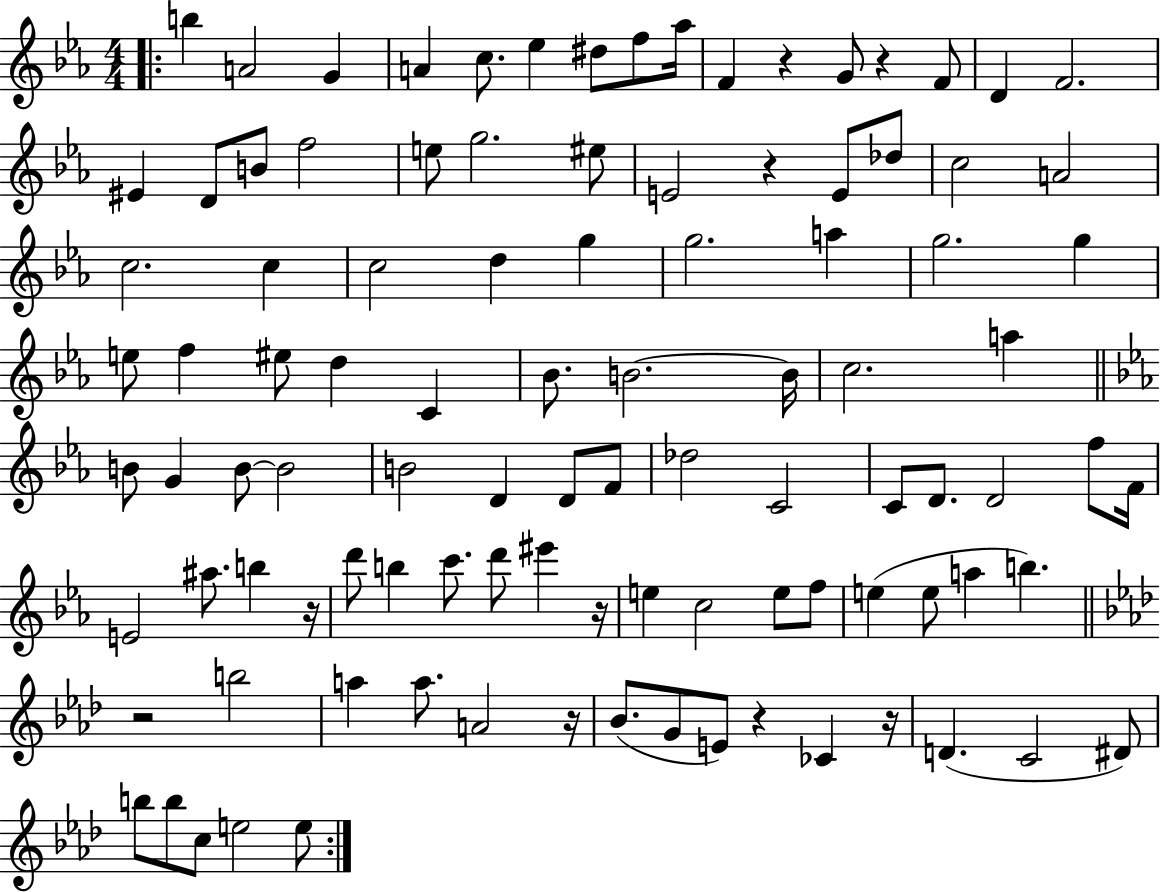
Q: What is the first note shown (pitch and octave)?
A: B5